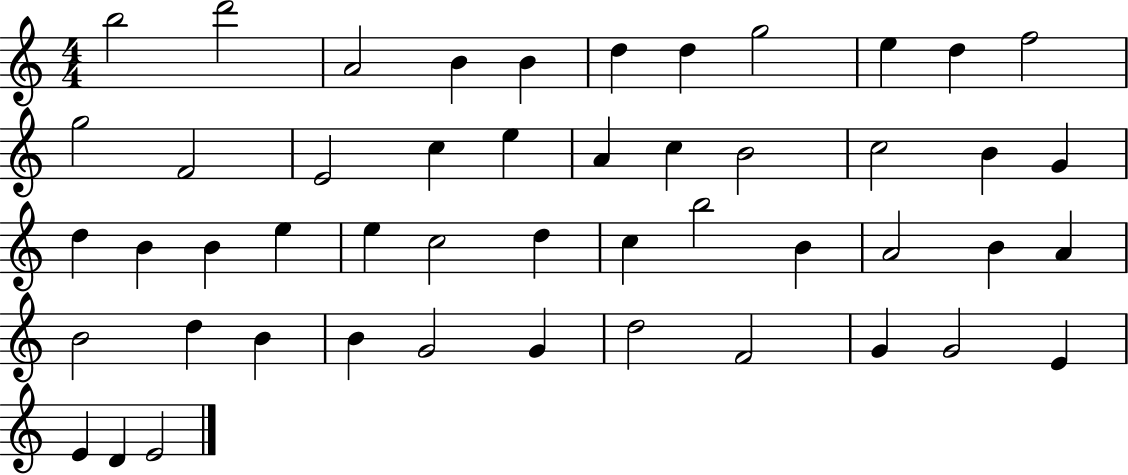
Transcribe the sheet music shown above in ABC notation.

X:1
T:
M:4/4
L:1/8
K:C
b4 d'4 | A4 B2 B2 | d2 d2 g4 | e2 d2 f4 |
g4 F4 | E4 c2 e2 | A2 c2 B4 | c4 B2 G2 |
d2 B2 B2 e2 | e2 c4 d2 | c2 b4 B2 | A4 B2 A2 |
B4 d2 B2 | B2 G4 G2 | d4 F4 | G2 G4 E2 |
E2 D2 E4 |]